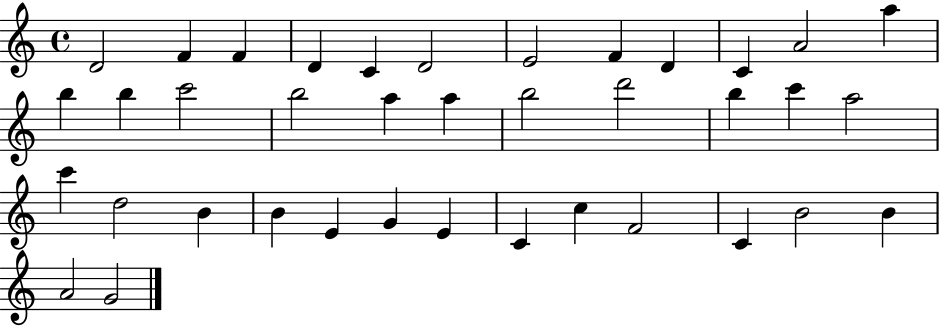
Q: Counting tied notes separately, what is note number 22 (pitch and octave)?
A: C6